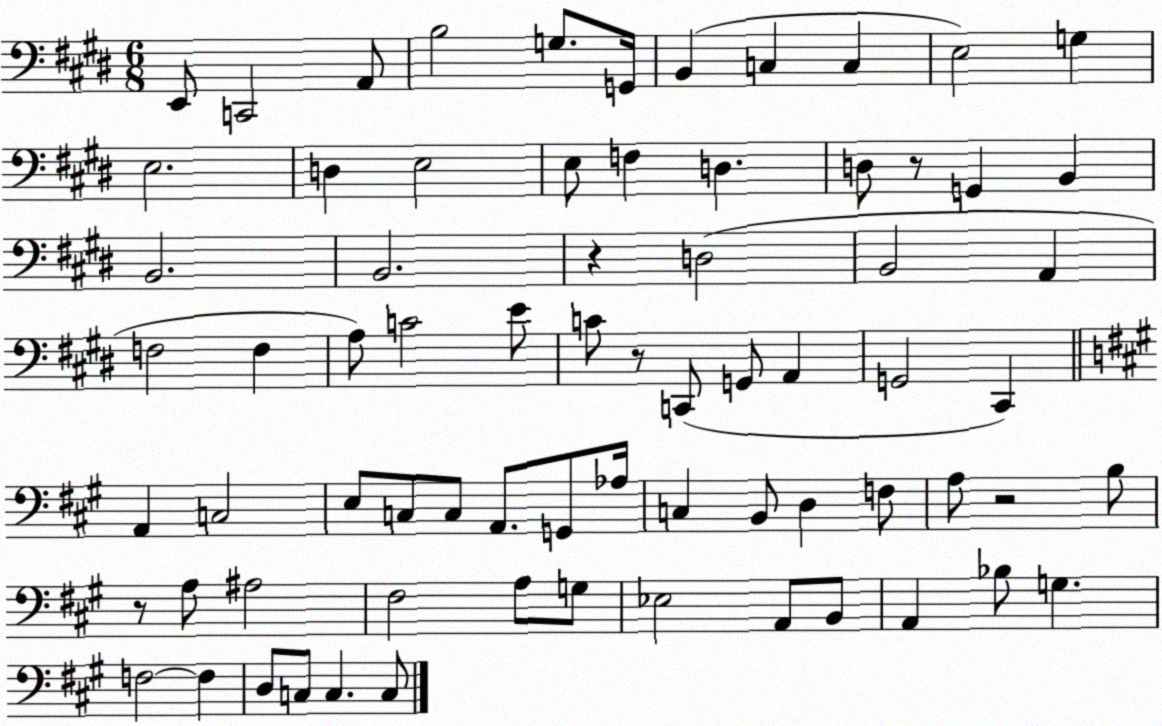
X:1
T:
M:6/8
L:1/8
K:E clef=bass
E,, =C,,4 A,, | B,4 =G,3/2 =G,,/2 | (B,,2 =C,2 =C,2 | E,4) =G,2 |
E,6 | =D,2 E,4 | E, =F,2 =D,3 | =D, z =G,,2 B,,2 |
B,,6 | B,,6 | z2 (=D,4 | B,,4 A,,2 |
=F,4 =F,2 | A,) =C4 E | =C z (=C,, =G,, A,,2 | =G,,4 C,,2) ||
K:A clef=bass
A,,2 =C,4 | E, =C, =C, A,,3/2 =G,, _A,/2 | =C,2 B,, D,2 =F, | A, z4 B, |
z A, ^A,4 | F,4 A, =G, | _E,4 A,, B,, | A,,2 _B, =G,3 |
=F,4- =F,2 | D, =C, =C,3 =C, |]